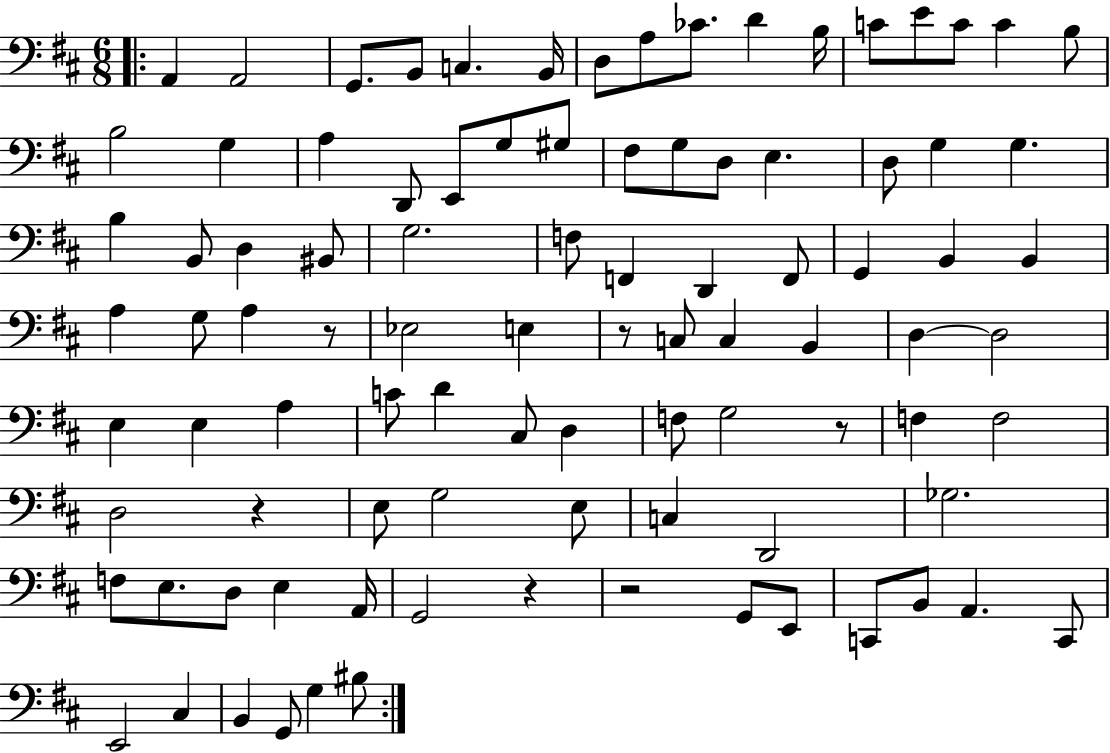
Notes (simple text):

A2/q A2/h G2/e. B2/e C3/q. B2/s D3/e A3/e Cb4/e. D4/q B3/s C4/e E4/e C4/e C4/q B3/e B3/h G3/q A3/q D2/e E2/e G3/e G#3/e F#3/e G3/e D3/e E3/q. D3/e G3/q G3/q. B3/q B2/e D3/q B#2/e G3/h. F3/e F2/q D2/q F2/e G2/q B2/q B2/q A3/q G3/e A3/q R/e Eb3/h E3/q R/e C3/e C3/q B2/q D3/q D3/h E3/q E3/q A3/q C4/e D4/q C#3/e D3/q F3/e G3/h R/e F3/q F3/h D3/h R/q E3/e G3/h E3/e C3/q D2/h Gb3/h. F3/e E3/e. D3/e E3/q A2/s G2/h R/q R/h G2/e E2/e C2/e B2/e A2/q. C2/e E2/h C#3/q B2/q G2/e G3/q B#3/e